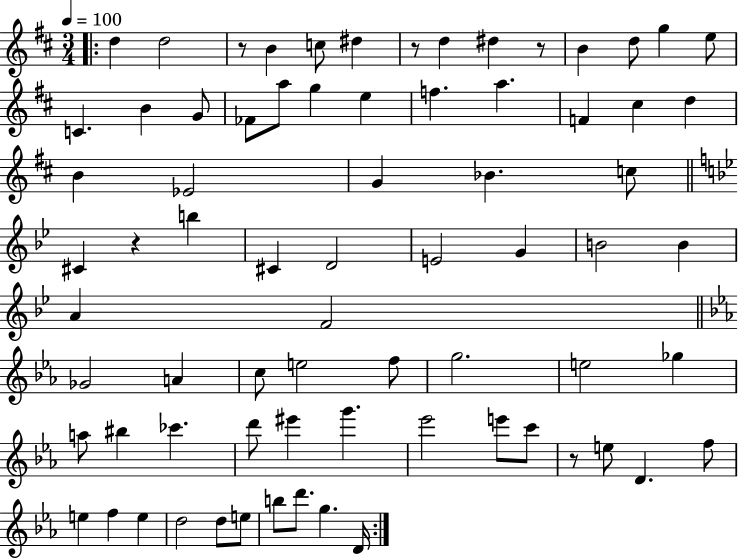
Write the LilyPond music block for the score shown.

{
  \clef treble
  \numericTimeSignature
  \time 3/4
  \key d \major
  \tempo 4 = 100
  \repeat volta 2 { \bar ".|:" d''4 d''2 | r8 b'4 c''8 dis''4 | r8 d''4 dis''4 r8 | b'4 d''8 g''4 e''8 | \break c'4. b'4 g'8 | fes'8 a''8 g''4 e''4 | f''4. a''4. | f'4 cis''4 d''4 | \break b'4 ees'2 | g'4 bes'4. c''8 | \bar "||" \break \key bes \major cis'4 r4 b''4 | cis'4 d'2 | e'2 g'4 | b'2 b'4 | \break a'4 f'2 | \bar "||" \break \key c \minor ges'2 a'4 | c''8 e''2 f''8 | g''2. | e''2 ges''4 | \break a''8 bis''4 ces'''4. | d'''8 eis'''4 g'''4. | ees'''2 e'''8 c'''8 | r8 e''8 d'4. f''8 | \break e''4 f''4 e''4 | d''2 d''8 e''8 | b''8 d'''8. g''4. d'16 | }
}